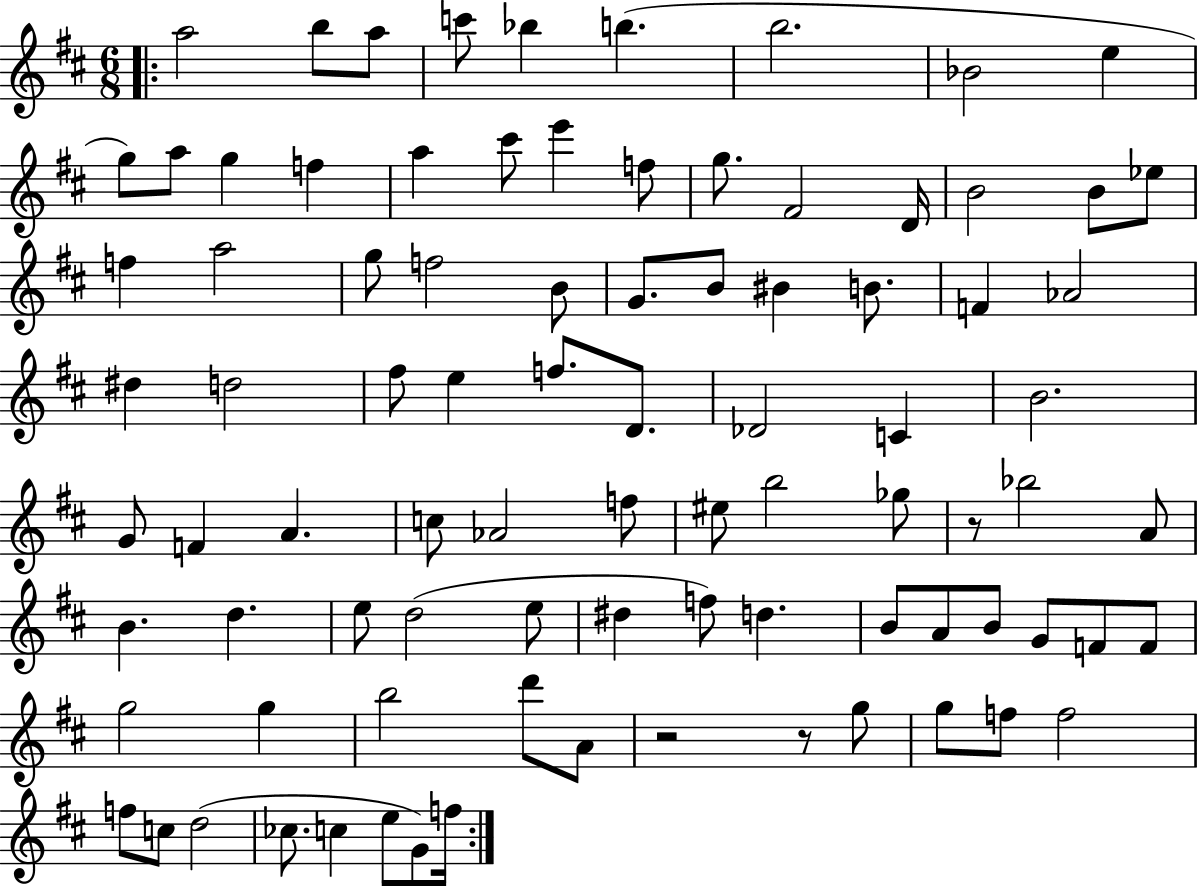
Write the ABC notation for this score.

X:1
T:
M:6/8
L:1/8
K:D
|: a4 b a | =c' _b2 (=b3 | b6 | _B4 e2 |
g) a g2 =f2 | a2 c' e'2 =f | g3/2 F4 D/2 | B4 B _e |
=f2 a4 | g =f4 B | G3/2 B ^B2 =B3/2 | =F2 _A4 |
^d2 =d4 | f e2 =f3/2 D3/2 | _D4 =C2 | B6 |
G =F2 A3 | =c _A4 =f | ^e b4 _g | z _b4 A |
B3 d3 | e (d4 e | ^d2 =f) =d3 | B A B G =F =F |
g4 g2 | b4 d' A | z4 z g | g =f =f4 |
=f =c (d4 | _c3/2 =c2 e G) =f/2 :|